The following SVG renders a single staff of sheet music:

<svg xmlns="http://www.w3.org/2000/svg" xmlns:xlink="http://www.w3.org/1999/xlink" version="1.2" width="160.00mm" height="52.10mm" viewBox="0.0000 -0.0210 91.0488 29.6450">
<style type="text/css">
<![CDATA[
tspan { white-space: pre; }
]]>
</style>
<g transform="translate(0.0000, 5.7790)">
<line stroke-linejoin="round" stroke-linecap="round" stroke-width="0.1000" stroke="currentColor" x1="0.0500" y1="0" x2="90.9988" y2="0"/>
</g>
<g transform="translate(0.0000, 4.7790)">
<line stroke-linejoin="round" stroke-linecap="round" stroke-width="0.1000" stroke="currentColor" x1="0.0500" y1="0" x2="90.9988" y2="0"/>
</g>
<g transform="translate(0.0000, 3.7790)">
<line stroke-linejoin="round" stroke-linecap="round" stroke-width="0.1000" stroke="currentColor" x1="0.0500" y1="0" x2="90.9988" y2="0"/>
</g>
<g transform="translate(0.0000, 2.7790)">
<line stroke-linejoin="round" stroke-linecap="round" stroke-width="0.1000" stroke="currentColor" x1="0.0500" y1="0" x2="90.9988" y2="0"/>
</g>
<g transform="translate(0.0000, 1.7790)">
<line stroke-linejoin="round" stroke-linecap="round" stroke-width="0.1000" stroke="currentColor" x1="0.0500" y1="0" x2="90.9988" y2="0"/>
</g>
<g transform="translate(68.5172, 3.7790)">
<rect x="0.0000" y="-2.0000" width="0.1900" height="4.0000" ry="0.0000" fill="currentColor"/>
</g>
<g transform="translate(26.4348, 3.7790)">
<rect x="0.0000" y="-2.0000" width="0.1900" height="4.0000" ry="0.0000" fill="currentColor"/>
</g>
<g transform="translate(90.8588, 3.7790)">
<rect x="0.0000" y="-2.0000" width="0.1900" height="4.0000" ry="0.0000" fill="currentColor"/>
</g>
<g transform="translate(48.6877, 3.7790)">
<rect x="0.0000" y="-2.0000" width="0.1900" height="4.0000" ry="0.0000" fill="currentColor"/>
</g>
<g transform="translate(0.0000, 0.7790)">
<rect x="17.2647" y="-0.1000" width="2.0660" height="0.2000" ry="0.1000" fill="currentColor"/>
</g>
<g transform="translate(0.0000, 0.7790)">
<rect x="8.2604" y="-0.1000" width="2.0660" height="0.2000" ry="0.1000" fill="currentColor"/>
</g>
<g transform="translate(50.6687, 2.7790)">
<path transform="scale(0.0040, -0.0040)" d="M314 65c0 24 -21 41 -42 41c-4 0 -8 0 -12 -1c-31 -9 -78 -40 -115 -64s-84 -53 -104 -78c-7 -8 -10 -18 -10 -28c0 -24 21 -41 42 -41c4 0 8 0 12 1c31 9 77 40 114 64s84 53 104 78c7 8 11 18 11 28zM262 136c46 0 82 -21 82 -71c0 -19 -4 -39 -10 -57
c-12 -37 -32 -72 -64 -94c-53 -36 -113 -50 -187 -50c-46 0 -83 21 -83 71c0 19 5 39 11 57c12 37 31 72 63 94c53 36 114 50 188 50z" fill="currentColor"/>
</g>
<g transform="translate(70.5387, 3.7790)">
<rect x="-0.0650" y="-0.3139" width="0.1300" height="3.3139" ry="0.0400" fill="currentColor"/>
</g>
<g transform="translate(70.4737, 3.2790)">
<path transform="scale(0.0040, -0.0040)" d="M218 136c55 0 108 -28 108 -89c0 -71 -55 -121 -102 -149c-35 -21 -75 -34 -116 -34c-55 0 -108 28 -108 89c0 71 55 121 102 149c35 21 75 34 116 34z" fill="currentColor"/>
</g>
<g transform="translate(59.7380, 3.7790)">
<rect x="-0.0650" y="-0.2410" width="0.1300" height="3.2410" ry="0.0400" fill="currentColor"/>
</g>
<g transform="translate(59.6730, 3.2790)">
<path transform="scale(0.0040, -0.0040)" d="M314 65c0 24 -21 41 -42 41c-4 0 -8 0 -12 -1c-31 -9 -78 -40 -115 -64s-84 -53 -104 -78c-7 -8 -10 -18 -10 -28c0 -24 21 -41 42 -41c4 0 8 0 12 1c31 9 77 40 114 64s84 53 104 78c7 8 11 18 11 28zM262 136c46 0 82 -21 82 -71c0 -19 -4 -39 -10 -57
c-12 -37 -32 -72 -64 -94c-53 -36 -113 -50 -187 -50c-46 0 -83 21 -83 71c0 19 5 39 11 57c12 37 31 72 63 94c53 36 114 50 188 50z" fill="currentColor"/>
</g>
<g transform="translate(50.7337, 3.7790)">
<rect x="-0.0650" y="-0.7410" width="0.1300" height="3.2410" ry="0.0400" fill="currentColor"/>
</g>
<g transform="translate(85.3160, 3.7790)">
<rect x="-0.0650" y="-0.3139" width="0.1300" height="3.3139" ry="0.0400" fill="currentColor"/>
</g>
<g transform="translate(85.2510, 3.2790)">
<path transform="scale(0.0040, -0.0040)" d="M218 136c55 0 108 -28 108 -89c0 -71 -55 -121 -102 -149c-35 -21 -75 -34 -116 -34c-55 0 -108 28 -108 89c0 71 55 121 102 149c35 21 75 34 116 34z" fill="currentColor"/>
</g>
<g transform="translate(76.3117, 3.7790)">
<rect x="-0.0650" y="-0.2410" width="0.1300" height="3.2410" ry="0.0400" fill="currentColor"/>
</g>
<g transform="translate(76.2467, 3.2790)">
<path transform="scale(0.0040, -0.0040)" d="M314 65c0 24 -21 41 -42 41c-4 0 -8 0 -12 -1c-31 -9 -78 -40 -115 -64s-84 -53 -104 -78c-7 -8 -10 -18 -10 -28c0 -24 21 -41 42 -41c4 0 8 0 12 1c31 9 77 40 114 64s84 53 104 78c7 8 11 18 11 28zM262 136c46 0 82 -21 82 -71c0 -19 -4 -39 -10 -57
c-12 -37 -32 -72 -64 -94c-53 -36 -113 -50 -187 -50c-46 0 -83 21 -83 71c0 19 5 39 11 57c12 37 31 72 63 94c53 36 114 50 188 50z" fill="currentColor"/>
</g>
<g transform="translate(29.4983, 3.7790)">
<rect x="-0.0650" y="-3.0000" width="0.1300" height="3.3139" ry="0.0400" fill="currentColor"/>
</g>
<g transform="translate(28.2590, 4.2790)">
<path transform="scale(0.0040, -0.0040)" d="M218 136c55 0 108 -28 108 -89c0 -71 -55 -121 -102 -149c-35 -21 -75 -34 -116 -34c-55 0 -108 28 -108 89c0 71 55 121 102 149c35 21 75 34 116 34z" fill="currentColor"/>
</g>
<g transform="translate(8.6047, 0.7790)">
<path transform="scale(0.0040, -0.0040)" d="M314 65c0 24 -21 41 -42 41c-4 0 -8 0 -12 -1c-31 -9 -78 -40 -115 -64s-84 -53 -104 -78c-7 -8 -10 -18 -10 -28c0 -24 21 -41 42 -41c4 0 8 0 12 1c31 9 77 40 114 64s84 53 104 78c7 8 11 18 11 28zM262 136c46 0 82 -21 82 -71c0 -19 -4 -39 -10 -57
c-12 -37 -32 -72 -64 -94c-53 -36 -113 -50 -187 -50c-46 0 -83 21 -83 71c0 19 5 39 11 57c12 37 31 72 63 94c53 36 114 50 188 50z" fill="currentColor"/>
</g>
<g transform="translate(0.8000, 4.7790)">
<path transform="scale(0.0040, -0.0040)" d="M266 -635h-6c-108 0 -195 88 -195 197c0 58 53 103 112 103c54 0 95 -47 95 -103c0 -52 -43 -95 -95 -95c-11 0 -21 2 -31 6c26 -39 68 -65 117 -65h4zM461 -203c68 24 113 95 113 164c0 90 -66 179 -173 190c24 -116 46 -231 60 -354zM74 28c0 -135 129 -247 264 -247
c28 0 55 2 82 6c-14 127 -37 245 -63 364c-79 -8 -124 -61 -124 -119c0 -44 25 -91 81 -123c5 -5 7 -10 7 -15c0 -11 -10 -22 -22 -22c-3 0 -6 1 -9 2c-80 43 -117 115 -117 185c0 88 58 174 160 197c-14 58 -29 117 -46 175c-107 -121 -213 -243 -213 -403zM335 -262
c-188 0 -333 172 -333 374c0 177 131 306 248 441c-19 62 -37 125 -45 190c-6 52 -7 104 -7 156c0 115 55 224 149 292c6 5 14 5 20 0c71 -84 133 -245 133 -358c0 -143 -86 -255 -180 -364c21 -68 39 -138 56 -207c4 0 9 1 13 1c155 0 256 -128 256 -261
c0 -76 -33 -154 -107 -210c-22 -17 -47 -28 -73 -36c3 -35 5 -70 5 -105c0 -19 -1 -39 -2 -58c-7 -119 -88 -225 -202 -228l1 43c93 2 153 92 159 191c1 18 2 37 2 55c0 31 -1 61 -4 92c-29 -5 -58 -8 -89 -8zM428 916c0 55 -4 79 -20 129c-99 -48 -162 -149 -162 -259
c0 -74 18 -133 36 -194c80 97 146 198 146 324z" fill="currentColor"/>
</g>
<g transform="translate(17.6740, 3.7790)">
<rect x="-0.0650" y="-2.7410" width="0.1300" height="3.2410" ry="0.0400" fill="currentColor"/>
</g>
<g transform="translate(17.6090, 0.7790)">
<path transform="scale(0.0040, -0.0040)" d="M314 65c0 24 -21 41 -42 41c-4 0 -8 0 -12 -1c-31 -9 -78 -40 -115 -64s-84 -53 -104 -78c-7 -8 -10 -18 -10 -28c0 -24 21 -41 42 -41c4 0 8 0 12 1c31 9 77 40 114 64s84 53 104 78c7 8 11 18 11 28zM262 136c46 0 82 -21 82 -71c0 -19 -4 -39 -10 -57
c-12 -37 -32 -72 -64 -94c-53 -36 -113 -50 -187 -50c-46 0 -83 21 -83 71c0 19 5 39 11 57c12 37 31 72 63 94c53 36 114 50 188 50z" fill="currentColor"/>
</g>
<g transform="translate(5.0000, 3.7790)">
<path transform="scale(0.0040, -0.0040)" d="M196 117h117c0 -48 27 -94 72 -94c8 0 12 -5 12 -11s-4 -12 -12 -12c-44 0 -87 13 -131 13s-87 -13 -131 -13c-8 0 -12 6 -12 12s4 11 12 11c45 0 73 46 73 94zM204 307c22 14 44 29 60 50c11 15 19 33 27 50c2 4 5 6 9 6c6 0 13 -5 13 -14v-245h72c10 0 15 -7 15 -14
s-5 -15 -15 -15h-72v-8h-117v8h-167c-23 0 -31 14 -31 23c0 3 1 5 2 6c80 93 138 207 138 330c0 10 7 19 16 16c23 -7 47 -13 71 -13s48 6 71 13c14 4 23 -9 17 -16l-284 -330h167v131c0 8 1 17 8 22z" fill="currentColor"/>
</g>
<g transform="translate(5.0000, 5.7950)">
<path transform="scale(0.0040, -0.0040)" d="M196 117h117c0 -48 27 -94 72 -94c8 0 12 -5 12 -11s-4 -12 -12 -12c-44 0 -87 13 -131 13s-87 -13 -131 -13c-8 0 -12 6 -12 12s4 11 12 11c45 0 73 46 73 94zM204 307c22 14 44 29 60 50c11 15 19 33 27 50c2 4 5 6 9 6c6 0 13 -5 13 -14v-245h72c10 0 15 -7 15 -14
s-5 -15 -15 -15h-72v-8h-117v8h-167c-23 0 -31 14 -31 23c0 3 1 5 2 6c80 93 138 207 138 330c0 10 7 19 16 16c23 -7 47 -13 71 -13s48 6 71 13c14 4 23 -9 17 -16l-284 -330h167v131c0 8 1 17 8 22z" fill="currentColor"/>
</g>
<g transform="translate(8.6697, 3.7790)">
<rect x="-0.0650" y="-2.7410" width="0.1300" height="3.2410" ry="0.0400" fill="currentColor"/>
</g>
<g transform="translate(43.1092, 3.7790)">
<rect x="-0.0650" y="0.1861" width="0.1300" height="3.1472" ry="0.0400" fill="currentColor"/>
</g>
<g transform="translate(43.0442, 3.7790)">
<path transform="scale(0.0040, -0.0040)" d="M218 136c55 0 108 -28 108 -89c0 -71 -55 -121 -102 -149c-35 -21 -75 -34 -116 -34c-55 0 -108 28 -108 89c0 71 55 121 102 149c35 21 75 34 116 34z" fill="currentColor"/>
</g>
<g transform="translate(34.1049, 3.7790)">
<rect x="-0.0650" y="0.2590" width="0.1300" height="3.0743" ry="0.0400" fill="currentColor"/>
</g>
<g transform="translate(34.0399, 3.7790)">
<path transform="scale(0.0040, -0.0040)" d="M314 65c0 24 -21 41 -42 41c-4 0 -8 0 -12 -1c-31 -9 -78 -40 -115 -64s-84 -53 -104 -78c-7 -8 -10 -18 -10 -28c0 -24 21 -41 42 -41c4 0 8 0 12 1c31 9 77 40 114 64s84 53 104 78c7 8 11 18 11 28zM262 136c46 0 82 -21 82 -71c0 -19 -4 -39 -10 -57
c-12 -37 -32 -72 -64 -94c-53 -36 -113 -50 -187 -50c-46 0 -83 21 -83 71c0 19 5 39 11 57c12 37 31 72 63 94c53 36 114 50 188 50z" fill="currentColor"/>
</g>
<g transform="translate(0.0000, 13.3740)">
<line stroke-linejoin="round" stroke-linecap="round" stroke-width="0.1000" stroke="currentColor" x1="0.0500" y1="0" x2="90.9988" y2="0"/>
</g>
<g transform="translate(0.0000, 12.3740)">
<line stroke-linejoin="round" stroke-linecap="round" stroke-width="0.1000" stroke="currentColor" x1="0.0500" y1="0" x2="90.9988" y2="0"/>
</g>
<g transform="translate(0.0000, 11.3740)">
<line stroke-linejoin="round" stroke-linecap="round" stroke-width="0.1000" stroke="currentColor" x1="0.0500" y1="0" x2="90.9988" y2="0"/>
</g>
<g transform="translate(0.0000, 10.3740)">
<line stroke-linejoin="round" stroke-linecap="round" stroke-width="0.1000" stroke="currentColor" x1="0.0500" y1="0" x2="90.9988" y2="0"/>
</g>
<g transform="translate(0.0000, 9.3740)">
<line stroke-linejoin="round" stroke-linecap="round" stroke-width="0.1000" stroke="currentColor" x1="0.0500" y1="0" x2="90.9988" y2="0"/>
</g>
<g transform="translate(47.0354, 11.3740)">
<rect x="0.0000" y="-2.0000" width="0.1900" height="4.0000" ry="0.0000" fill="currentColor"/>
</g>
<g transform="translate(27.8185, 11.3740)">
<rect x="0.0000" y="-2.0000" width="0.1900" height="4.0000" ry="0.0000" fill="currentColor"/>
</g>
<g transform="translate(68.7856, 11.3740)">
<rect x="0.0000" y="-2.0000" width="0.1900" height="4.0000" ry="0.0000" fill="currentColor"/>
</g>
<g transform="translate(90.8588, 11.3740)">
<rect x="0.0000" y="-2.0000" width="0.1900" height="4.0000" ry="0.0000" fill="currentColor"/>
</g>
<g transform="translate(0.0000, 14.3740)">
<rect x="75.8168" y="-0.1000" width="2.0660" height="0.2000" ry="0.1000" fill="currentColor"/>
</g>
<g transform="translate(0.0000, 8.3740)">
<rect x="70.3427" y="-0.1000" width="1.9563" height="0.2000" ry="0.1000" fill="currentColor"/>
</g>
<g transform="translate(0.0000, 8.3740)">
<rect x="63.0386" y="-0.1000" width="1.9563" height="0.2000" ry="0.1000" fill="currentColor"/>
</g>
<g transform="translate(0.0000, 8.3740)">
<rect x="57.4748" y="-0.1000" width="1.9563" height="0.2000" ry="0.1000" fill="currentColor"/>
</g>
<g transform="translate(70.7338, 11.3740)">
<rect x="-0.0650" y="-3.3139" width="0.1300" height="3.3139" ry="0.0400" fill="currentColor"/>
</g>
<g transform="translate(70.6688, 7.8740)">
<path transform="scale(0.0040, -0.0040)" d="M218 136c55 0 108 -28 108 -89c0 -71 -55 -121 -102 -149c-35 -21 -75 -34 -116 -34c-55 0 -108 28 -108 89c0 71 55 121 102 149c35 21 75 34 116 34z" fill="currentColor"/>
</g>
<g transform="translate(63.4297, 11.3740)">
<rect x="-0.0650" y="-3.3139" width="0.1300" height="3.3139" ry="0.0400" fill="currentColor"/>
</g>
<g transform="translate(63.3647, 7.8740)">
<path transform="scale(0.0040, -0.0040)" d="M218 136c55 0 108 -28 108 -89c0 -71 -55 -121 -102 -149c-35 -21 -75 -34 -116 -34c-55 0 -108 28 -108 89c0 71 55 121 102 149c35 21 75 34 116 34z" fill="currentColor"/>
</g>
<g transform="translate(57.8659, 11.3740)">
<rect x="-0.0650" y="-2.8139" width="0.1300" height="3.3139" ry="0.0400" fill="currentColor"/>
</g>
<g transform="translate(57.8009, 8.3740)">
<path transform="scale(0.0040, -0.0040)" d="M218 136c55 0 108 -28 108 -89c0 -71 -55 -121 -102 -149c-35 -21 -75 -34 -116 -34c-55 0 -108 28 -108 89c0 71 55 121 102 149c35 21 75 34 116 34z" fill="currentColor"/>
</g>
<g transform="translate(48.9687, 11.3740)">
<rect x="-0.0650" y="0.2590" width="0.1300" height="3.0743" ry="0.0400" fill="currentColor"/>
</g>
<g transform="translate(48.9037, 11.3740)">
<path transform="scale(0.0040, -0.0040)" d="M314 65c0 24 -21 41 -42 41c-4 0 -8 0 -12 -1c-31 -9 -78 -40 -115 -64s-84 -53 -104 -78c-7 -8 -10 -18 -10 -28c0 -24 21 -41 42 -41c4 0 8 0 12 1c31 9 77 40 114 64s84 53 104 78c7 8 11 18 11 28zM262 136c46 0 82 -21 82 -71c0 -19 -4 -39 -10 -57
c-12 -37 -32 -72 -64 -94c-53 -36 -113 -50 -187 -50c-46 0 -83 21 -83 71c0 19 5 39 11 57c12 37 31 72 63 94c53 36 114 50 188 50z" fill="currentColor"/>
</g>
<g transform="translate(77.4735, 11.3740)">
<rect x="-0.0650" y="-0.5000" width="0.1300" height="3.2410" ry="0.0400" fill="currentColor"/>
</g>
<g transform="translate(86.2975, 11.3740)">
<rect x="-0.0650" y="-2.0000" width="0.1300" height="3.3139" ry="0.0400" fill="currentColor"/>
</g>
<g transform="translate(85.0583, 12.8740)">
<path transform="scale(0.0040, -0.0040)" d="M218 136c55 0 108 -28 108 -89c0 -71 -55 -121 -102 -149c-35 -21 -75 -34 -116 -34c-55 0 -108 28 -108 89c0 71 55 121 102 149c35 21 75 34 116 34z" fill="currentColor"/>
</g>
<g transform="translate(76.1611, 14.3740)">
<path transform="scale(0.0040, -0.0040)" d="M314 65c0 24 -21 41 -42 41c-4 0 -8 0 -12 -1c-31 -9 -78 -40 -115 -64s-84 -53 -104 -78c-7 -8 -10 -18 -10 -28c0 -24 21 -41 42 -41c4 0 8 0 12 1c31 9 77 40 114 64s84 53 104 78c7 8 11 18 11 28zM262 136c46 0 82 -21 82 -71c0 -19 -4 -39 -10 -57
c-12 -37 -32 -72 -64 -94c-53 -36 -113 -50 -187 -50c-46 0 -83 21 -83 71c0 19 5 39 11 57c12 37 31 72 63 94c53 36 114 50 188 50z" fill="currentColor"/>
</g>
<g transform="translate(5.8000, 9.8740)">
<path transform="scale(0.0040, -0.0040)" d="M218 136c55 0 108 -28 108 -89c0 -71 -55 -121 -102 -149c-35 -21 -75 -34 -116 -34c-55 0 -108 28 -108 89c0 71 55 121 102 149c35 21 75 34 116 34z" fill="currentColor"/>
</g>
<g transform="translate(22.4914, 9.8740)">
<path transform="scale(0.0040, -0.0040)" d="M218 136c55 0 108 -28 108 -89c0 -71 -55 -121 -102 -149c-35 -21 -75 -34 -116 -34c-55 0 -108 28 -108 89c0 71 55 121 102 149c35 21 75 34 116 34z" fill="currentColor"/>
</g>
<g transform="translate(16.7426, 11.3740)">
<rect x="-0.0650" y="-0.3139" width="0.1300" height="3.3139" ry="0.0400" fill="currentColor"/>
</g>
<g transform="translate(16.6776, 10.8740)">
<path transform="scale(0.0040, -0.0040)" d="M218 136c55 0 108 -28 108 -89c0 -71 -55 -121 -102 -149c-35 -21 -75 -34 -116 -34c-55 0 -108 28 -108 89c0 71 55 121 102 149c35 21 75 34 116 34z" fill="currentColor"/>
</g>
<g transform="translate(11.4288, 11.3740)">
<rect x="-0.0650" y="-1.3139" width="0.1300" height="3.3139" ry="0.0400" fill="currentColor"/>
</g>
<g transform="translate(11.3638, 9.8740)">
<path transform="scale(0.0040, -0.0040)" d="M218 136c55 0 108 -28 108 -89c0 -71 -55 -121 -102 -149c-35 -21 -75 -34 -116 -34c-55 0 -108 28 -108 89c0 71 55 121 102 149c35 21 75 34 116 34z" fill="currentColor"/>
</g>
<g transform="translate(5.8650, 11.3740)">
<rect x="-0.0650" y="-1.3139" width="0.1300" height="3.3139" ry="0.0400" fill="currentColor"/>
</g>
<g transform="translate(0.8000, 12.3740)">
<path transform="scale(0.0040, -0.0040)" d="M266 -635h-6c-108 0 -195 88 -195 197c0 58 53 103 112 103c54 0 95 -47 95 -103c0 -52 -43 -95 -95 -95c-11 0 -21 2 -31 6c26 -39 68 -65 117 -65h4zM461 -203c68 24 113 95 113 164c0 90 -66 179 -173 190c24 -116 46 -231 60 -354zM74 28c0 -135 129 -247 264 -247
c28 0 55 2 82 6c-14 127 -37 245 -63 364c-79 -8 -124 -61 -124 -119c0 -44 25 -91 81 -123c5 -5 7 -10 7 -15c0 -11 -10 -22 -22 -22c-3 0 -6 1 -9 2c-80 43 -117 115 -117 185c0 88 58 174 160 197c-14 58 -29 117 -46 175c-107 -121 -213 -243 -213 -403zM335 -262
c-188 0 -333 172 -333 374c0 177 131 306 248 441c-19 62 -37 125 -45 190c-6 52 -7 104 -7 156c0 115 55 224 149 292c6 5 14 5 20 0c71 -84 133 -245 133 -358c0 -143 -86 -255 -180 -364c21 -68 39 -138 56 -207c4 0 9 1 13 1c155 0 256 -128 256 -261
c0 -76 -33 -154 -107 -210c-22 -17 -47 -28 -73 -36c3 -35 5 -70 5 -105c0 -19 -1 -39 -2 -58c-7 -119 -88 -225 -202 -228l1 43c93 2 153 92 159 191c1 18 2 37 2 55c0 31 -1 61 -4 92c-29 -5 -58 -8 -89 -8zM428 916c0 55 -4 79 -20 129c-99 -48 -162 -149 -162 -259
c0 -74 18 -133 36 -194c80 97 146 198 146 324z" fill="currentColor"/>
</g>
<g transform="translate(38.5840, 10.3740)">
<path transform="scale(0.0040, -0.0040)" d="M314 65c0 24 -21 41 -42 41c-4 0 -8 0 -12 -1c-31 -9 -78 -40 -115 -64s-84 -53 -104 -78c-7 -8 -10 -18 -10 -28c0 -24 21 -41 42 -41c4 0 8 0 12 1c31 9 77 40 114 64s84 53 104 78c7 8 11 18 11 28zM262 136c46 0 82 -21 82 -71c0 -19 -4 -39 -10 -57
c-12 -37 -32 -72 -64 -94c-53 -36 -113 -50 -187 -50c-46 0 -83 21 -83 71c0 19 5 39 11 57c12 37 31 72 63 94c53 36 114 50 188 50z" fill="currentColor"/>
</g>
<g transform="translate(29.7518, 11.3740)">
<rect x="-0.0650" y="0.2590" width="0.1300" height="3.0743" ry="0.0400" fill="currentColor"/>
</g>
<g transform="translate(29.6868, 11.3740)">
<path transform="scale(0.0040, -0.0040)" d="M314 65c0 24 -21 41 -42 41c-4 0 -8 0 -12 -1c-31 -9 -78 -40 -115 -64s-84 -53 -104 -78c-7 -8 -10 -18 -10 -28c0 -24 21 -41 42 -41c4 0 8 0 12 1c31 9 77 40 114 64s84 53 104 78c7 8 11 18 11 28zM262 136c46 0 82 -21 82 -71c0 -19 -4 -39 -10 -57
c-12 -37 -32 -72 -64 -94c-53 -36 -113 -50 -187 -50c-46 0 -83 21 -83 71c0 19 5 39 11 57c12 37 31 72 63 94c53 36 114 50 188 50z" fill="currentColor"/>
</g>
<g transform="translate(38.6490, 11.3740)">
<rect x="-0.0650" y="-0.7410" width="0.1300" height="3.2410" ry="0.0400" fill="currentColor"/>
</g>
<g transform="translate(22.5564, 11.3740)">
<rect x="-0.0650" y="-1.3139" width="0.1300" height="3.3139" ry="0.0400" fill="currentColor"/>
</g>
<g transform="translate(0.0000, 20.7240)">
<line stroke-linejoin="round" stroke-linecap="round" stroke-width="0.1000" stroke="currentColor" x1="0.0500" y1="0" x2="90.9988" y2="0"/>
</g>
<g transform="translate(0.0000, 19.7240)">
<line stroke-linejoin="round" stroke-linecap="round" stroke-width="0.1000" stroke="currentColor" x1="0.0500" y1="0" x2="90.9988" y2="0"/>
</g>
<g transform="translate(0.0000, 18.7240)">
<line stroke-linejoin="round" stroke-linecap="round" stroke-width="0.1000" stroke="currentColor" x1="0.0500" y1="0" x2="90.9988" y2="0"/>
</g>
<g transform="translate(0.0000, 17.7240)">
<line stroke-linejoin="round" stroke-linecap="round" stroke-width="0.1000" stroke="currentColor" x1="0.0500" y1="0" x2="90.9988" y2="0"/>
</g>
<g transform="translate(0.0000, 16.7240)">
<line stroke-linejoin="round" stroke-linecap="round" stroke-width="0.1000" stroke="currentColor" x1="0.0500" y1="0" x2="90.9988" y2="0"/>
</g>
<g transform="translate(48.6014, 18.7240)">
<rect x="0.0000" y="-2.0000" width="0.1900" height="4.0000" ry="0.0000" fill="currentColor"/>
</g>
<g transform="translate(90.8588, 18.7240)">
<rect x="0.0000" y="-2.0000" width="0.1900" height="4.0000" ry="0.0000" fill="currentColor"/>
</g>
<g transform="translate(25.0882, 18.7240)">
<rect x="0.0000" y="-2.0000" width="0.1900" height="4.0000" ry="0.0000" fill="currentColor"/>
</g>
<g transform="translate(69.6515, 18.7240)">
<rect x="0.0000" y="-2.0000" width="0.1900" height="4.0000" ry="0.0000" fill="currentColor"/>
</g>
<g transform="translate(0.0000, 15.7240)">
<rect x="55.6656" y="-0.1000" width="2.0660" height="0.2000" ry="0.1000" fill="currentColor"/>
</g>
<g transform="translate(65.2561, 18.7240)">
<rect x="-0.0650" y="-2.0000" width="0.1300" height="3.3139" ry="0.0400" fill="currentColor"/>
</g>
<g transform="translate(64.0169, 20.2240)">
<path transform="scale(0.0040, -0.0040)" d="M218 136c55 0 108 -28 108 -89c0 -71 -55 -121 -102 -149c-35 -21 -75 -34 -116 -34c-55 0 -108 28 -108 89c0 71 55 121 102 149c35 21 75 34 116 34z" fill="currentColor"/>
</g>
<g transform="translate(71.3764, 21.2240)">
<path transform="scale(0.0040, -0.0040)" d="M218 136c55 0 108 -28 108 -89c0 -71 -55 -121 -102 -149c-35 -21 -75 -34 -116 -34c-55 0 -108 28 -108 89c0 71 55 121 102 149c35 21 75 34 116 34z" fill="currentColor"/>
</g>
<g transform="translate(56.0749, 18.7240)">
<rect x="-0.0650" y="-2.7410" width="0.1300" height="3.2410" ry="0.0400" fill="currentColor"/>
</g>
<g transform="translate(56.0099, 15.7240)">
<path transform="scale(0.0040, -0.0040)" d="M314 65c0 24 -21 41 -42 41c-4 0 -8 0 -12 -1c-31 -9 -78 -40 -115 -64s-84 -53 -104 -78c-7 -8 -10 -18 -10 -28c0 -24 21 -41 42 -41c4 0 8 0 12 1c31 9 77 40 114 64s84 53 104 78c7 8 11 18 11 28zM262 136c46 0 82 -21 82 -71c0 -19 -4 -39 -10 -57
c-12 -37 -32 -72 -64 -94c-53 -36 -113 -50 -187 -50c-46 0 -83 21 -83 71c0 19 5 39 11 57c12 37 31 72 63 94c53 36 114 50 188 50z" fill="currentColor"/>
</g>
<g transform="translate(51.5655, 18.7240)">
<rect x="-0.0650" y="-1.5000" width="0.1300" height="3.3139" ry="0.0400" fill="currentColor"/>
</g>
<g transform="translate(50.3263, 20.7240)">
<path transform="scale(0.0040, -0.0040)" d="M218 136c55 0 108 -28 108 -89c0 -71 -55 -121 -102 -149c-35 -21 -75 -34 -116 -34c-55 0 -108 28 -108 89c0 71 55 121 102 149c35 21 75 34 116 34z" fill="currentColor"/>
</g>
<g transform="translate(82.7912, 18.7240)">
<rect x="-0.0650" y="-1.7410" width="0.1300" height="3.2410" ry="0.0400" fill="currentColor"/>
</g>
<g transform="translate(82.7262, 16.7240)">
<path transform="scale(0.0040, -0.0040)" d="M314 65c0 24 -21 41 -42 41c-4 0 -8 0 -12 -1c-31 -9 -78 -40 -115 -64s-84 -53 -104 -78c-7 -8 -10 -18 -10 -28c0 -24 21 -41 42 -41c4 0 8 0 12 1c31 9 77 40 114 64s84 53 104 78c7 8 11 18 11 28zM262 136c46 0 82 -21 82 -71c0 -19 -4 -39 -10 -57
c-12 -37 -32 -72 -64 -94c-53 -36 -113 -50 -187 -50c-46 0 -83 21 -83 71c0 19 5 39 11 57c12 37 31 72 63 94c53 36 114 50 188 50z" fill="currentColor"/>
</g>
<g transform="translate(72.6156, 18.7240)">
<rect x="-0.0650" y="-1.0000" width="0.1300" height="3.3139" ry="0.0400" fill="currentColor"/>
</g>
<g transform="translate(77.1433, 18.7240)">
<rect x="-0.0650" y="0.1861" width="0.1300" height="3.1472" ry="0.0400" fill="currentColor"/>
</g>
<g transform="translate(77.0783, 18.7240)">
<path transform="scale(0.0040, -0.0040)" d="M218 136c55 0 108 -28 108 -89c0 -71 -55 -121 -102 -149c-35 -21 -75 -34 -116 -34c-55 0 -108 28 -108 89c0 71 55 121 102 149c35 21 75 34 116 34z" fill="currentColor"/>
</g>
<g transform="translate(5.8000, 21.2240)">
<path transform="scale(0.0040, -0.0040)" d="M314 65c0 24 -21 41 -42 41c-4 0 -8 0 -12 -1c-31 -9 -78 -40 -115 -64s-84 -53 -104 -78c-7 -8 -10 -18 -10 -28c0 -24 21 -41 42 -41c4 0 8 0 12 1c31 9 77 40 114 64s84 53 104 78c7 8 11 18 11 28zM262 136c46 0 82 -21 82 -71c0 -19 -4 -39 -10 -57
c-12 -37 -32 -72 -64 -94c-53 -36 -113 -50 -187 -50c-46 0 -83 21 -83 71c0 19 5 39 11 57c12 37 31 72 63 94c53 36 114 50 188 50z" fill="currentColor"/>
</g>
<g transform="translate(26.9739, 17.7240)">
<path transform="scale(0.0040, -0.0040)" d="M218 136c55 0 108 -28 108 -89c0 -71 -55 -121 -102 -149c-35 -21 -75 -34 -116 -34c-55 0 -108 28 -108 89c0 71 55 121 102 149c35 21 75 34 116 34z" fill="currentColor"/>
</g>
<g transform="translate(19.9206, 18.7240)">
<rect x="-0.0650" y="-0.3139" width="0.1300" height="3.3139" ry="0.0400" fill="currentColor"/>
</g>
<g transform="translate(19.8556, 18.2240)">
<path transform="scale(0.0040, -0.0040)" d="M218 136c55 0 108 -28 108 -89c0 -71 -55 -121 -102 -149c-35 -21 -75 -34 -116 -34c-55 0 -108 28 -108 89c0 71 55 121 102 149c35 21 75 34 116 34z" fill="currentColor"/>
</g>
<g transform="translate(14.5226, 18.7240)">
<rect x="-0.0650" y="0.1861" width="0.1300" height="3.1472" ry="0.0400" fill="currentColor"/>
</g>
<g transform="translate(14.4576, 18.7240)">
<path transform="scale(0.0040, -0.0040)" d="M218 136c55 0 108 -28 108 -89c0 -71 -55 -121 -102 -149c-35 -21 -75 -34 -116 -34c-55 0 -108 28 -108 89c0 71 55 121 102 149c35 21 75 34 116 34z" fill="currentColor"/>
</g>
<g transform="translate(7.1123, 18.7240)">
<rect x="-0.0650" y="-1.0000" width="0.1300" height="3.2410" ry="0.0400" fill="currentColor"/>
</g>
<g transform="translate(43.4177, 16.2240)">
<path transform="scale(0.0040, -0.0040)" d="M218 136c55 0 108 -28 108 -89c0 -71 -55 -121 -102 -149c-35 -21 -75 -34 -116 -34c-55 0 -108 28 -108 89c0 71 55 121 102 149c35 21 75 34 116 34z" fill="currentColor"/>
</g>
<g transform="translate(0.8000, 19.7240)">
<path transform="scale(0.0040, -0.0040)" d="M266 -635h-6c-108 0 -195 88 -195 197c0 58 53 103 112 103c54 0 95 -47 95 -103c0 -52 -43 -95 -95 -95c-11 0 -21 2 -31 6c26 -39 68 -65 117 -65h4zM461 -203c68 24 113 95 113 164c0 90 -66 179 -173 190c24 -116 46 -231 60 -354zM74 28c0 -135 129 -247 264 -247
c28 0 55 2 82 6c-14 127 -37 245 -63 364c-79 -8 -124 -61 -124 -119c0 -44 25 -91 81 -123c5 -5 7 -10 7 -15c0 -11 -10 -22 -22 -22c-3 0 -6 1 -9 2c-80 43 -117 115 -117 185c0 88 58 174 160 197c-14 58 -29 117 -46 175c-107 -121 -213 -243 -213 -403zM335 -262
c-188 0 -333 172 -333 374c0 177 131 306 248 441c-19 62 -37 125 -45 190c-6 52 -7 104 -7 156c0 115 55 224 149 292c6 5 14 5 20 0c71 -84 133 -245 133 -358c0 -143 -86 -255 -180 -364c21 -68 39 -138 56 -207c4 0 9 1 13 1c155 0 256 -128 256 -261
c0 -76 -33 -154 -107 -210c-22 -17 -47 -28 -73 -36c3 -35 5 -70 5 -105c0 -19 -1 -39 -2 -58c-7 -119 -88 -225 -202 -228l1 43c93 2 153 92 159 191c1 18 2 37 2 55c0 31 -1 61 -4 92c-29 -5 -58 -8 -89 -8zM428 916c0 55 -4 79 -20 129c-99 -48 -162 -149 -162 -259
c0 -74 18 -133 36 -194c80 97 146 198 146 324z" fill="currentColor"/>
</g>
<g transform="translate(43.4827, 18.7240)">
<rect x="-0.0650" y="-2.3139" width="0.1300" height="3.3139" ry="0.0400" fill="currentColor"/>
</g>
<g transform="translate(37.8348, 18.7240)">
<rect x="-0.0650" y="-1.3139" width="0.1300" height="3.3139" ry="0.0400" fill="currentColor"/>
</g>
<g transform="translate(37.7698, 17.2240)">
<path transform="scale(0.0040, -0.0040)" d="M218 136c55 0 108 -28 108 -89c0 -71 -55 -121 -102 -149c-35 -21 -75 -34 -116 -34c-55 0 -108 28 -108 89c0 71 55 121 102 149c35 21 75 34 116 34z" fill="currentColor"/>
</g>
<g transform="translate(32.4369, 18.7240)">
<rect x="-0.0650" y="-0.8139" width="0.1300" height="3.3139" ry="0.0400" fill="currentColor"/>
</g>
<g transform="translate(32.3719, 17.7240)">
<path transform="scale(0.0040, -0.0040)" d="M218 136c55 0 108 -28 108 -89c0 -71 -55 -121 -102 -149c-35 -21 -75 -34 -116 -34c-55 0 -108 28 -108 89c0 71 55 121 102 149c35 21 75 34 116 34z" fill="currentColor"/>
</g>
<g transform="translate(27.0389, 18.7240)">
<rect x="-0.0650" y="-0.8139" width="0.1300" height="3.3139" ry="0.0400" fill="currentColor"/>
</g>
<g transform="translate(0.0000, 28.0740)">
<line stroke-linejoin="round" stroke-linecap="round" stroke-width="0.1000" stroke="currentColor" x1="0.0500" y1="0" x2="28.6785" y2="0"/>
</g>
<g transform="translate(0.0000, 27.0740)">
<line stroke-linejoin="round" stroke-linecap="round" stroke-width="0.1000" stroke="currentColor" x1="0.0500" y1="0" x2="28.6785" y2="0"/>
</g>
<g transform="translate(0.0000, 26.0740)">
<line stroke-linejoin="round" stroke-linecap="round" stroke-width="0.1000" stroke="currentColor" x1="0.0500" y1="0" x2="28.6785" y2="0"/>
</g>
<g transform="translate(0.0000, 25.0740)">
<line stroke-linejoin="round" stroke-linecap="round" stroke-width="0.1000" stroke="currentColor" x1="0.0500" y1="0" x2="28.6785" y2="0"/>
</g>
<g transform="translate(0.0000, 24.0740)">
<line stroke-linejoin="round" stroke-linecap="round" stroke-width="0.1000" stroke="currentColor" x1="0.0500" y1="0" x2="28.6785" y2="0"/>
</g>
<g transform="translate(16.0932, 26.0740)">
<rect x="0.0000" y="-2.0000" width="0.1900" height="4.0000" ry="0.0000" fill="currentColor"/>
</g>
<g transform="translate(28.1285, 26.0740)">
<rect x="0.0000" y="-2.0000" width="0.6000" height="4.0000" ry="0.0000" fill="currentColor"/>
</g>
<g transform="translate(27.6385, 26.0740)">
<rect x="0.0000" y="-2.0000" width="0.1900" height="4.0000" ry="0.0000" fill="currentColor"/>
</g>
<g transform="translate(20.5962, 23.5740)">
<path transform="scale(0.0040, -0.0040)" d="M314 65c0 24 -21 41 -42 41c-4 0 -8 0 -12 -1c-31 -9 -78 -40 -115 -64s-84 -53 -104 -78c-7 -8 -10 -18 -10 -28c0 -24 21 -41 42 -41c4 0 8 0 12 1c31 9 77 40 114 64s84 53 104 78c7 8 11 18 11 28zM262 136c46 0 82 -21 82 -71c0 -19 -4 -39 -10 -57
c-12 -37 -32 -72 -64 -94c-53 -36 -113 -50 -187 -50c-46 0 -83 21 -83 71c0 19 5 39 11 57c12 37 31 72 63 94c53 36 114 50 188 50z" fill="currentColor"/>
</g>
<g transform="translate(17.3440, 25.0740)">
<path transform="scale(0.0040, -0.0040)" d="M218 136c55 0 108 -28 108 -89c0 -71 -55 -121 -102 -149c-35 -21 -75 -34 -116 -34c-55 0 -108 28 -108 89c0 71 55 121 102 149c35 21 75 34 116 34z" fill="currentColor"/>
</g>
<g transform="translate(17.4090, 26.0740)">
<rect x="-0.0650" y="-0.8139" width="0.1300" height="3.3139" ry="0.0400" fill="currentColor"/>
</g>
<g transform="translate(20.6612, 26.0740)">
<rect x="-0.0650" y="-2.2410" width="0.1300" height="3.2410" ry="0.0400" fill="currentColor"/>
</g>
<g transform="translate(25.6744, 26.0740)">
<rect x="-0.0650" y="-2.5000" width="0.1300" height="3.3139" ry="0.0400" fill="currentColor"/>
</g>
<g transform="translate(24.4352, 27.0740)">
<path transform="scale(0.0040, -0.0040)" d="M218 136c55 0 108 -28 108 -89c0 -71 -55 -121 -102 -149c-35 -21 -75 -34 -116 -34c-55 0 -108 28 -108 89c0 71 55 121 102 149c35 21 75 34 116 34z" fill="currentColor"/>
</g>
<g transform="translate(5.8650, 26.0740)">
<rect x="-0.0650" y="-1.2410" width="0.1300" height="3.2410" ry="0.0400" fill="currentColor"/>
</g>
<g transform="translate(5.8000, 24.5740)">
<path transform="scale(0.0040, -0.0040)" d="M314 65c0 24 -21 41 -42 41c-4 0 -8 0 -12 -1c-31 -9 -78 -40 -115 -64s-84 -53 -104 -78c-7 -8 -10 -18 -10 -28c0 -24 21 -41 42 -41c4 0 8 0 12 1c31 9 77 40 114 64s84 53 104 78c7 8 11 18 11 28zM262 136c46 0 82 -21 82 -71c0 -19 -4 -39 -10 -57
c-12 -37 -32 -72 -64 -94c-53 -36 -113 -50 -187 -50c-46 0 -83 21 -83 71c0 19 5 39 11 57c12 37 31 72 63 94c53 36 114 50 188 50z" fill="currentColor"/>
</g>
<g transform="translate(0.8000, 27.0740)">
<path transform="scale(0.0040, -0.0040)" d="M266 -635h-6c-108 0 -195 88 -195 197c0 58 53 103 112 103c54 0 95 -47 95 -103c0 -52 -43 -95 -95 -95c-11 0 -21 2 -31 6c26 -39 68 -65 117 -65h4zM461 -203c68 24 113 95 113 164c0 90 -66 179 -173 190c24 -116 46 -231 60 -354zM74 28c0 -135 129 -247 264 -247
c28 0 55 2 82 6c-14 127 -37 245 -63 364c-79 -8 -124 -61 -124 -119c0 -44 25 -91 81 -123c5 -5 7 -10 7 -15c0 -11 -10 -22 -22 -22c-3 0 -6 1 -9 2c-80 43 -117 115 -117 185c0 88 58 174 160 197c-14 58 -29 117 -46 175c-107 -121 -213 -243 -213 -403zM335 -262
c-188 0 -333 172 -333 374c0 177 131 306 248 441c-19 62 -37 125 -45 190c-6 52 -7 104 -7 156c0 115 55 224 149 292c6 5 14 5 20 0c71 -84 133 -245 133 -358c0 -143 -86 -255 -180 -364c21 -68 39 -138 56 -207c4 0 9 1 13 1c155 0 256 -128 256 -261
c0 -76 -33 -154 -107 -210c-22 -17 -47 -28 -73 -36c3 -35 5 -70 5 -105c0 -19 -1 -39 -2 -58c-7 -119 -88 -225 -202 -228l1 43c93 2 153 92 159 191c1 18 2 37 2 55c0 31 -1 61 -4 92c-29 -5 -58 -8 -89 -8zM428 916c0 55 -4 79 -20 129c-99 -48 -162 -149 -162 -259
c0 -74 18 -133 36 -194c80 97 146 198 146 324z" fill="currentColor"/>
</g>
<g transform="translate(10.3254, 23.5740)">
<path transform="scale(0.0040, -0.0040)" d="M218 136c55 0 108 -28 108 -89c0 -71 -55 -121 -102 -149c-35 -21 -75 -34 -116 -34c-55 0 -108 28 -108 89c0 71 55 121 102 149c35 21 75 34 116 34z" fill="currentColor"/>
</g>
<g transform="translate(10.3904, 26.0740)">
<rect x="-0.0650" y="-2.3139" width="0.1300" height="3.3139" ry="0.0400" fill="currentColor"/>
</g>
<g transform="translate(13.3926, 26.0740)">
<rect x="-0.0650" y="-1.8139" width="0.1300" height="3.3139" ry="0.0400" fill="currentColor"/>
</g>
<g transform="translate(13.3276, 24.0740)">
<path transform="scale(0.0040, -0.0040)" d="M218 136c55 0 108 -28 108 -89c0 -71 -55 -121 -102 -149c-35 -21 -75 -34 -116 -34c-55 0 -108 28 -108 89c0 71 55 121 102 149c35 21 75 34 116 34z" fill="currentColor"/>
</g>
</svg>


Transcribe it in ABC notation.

X:1
T:
M:4/4
L:1/8
K:C
a4 a4 | A2 B4 B2 | d4 c4 | c2 c4 c2 |
e2 e2 c2 e2 | B4 d4 | B4 a2 b2 | b2 C4 F2 |
D4 B2 c2 | d2 d2 e2 g2 | E2 a4 F2 | D2 B2 f4 |
e4 g2 f2 | d2 g4 G2 |]